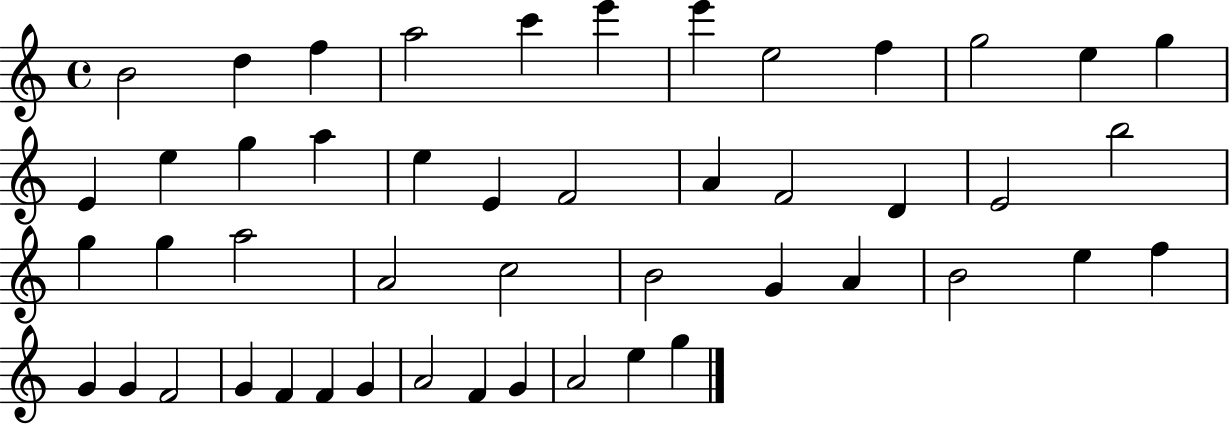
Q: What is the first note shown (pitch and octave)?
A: B4